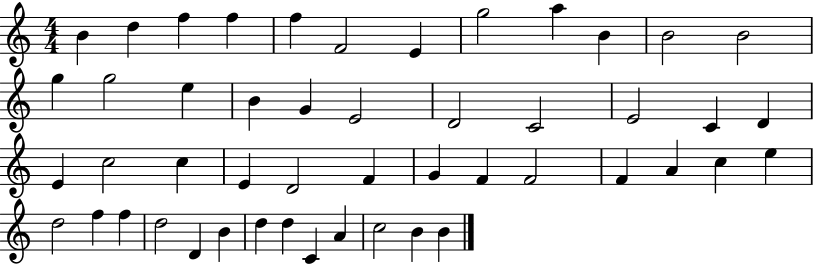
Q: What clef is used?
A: treble